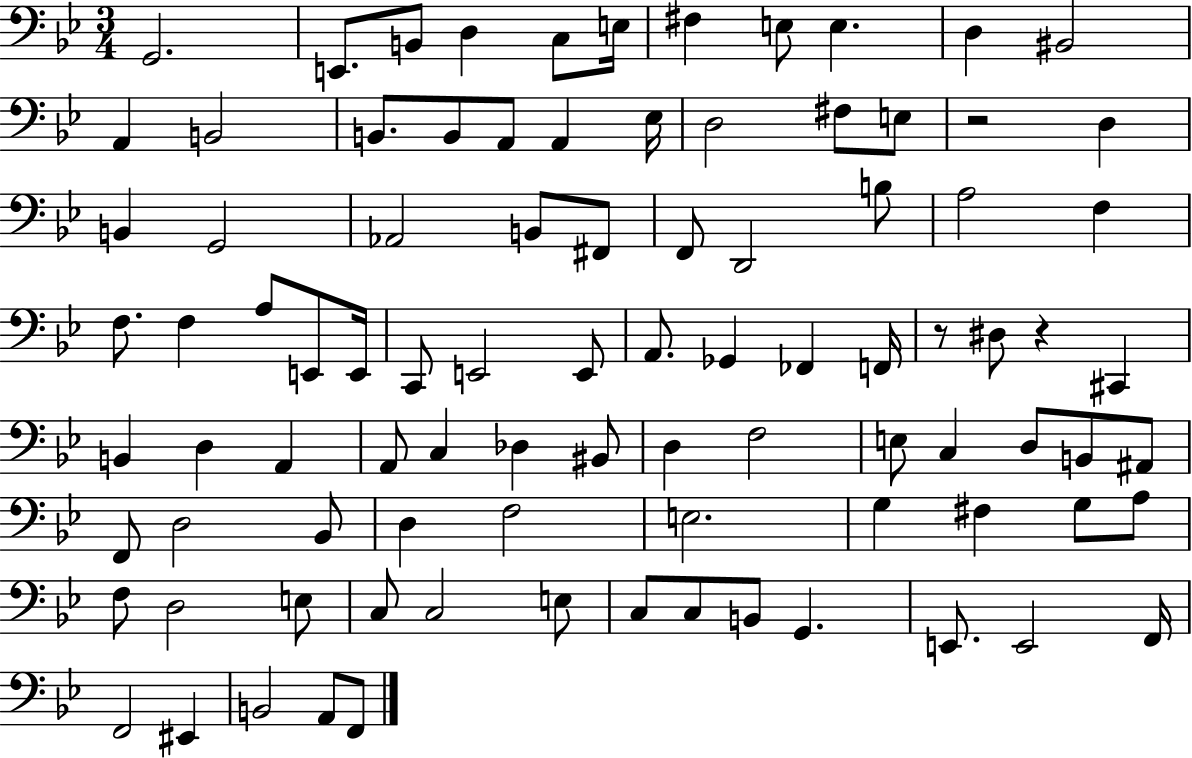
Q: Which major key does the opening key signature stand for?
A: Bb major